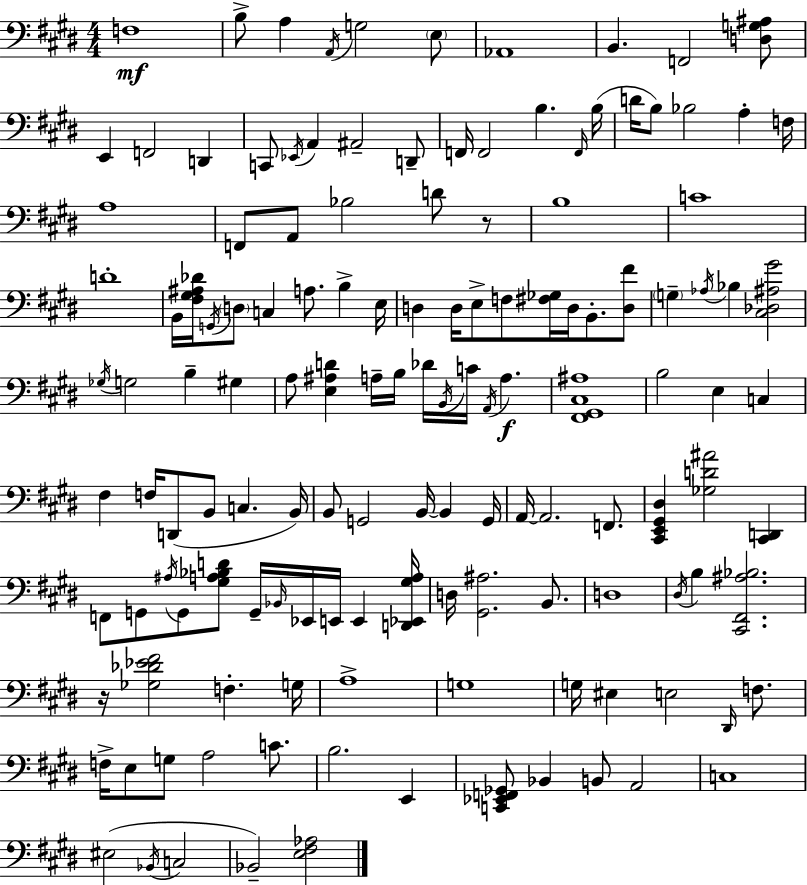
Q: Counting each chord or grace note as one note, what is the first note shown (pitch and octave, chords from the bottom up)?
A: F3